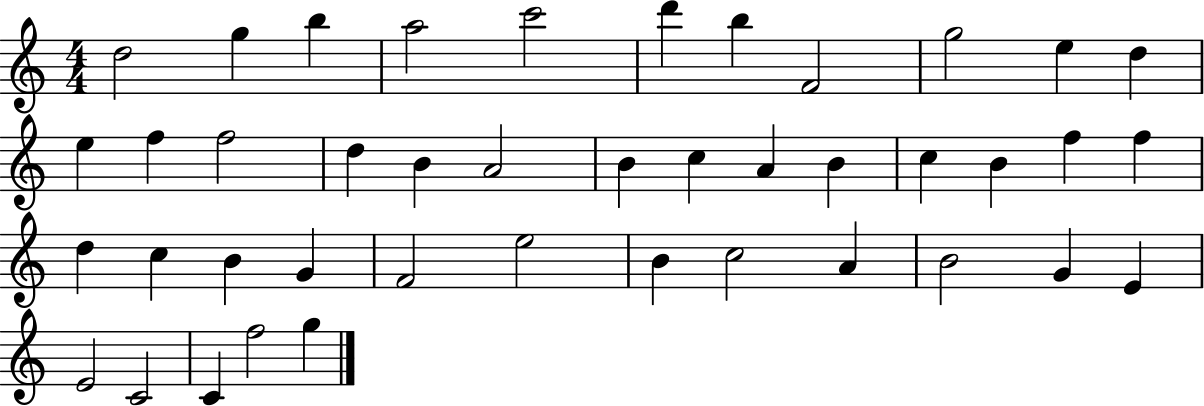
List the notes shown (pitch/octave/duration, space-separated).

D5/h G5/q B5/q A5/h C6/h D6/q B5/q F4/h G5/h E5/q D5/q E5/q F5/q F5/h D5/q B4/q A4/h B4/q C5/q A4/q B4/q C5/q B4/q F5/q F5/q D5/q C5/q B4/q G4/q F4/h E5/h B4/q C5/h A4/q B4/h G4/q E4/q E4/h C4/h C4/q F5/h G5/q